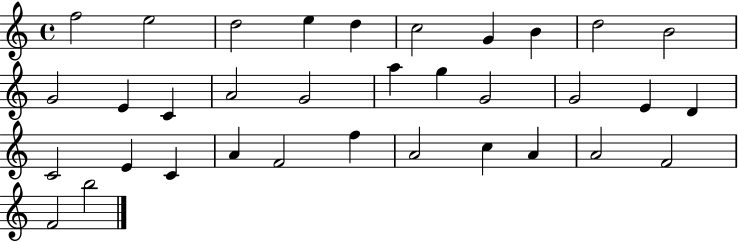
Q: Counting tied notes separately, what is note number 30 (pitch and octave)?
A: A4